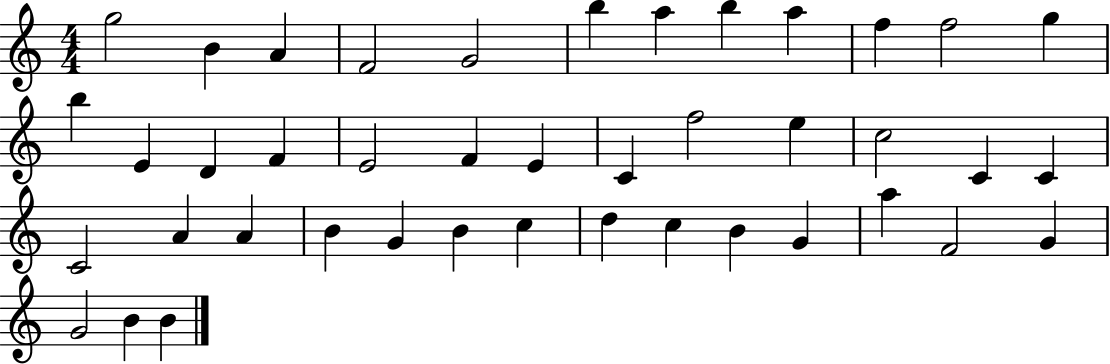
X:1
T:
M:4/4
L:1/8
K:C
g4 B2 A2 | F4 G4 | b2 a2 b2 a2 | f2 f4 g2 |
b2 E2 D2 F2 | E4 F2 E2 | C2 f4 e2 | c4 C2 C2 |
C4 A2 A2 | B2 G2 B2 c2 | d2 c2 B2 G2 | a2 F4 G2 |
G4 B2 B2 |]